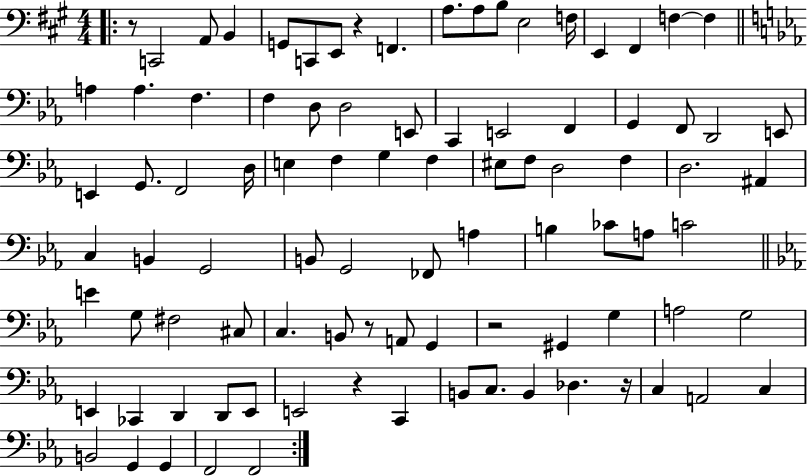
X:1
T:
M:4/4
L:1/8
K:A clef=bass
|: z =C,,4 A,, B,,2 | =G,, =C,, E,, z2 =F,,3 | A,3/2 A, B, E,4 =F,/2 | E,,2 F,,2 =F,2- =F,2 ||
K:Eb clef=bass
=A,2 =A,3 F,3 | F,2 D, D,4 =E,, | C,,2 =E,,4 F,,2 | G,,2 F,, D,,4 =E,, |
=E,,2 G,,3/2 F,,4 D,/2 | =E,2 F,2 G,2 F,2 | ^E, F, D,4 F,2 | D,6 ^A,,2 |
C,2 =B,,2 G,,4 | =B,, G,,4 _F,, =A,2 | =B,2 _C =A, =C4 ||
K:Eb clef=bass
=E2 G, ^F,4 ^C, | C,3 =B,, z =A,, G,,2 | z4 ^G,,2 =G,2 | =A,4 G,4 |
=E,,2 _C,,2 D,,2 D,, =E,, | =E,,4 z2 C,,2 | =B,, C,3/2 =B,,2 _D,3 z/2 | C,2 =A,,4 C,2 |
=B,,4 G,,2 G,,2 | F,,4 F,,4 :|